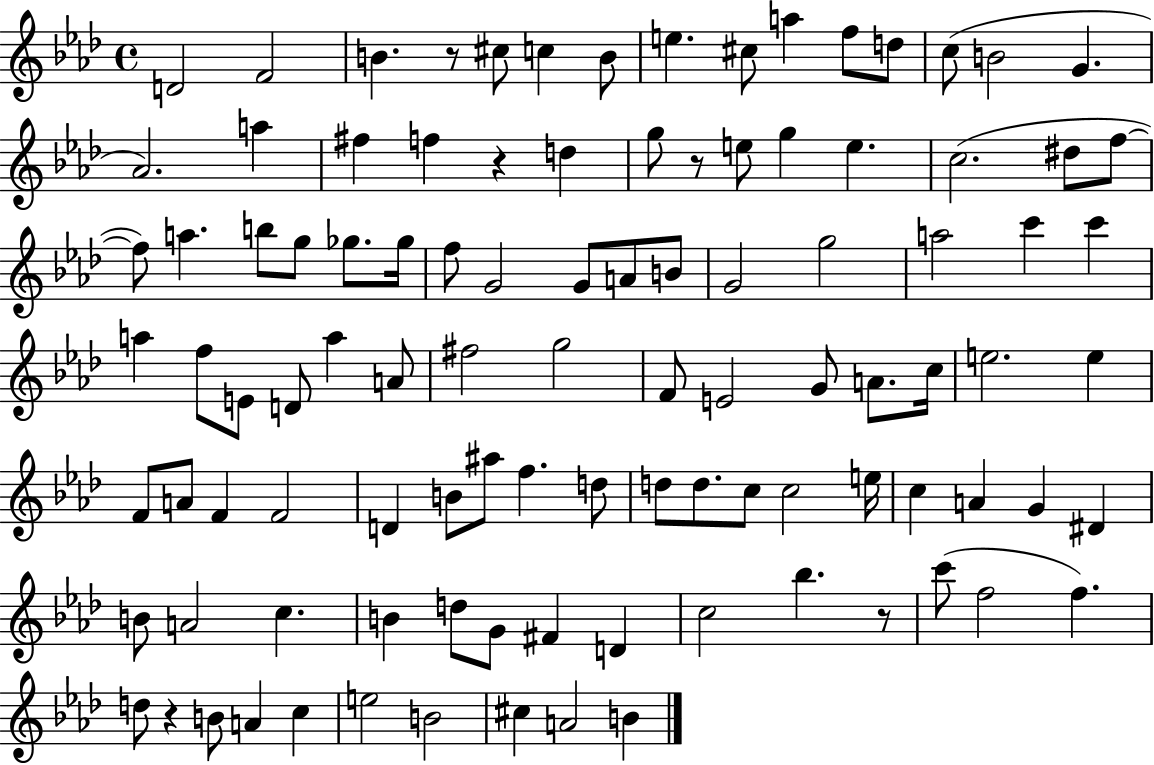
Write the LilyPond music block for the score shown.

{
  \clef treble
  \time 4/4
  \defaultTimeSignature
  \key aes \major
  d'2 f'2 | b'4. r8 cis''8 c''4 b'8 | e''4. cis''8 a''4 f''8 d''8 | c''8( b'2 g'4. | \break aes'2.) a''4 | fis''4 f''4 r4 d''4 | g''8 r8 e''8 g''4 e''4. | c''2.( dis''8 f''8~ | \break f''8) a''4. b''8 g''8 ges''8. ges''16 | f''8 g'2 g'8 a'8 b'8 | g'2 g''2 | a''2 c'''4 c'''4 | \break a''4 f''8 e'8 d'8 a''4 a'8 | fis''2 g''2 | f'8 e'2 g'8 a'8. c''16 | e''2. e''4 | \break f'8 a'8 f'4 f'2 | d'4 b'8 ais''8 f''4. d''8 | d''8 d''8. c''8 c''2 e''16 | c''4 a'4 g'4 dis'4 | \break b'8 a'2 c''4. | b'4 d''8 g'8 fis'4 d'4 | c''2 bes''4. r8 | c'''8( f''2 f''4.) | \break d''8 r4 b'8 a'4 c''4 | e''2 b'2 | cis''4 a'2 b'4 | \bar "|."
}